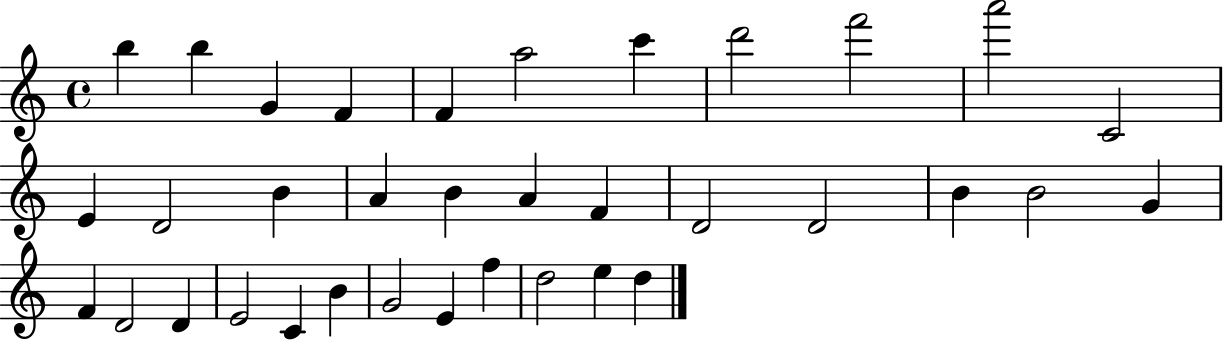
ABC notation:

X:1
T:
M:C
L:1/8
K:C
b2 b2 G2 F2 | F2 a4 c'2 | d'4 f'4 | a'4 C4 |
E2 D4 B2 | A2 B2 A2 F2 | D4 D4 | B2 B4 G2 |
F2 D4 D2 | E4 C2 B2 | G4 E2 f2 | d4 e2 d2 |]